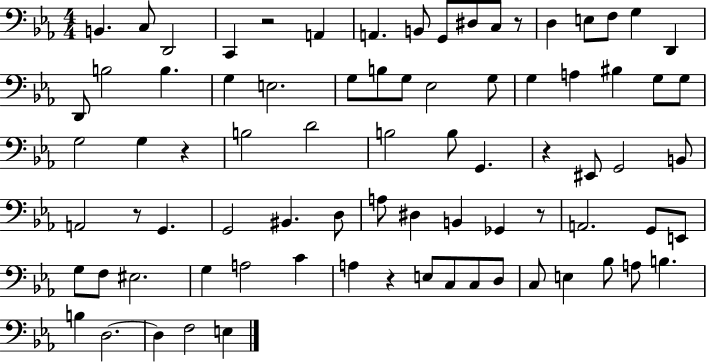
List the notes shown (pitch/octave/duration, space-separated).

B2/q. C3/e D2/h C2/q R/h A2/q A2/q. B2/e G2/e D#3/e C3/e R/e D3/q E3/e F3/e G3/q D2/q D2/e B3/h B3/q. G3/q E3/h. G3/e B3/e G3/e Eb3/h G3/e G3/q A3/q B#3/q G3/e G3/e G3/h G3/q R/q B3/h D4/h B3/h B3/e G2/q. R/q E#2/e G2/h B2/e A2/h R/e G2/q. G2/h B#2/q. D3/e A3/e D#3/q B2/q Gb2/q R/e A2/h. G2/e E2/e G3/e F3/e E#3/h. G3/q A3/h C4/q A3/q R/q E3/e C3/e C3/e D3/e C3/e E3/q Bb3/e A3/e B3/q. B3/q D3/h. D3/q F3/h E3/q